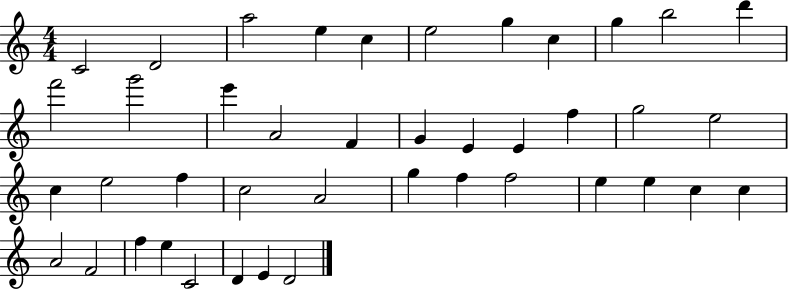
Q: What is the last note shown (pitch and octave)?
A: D4